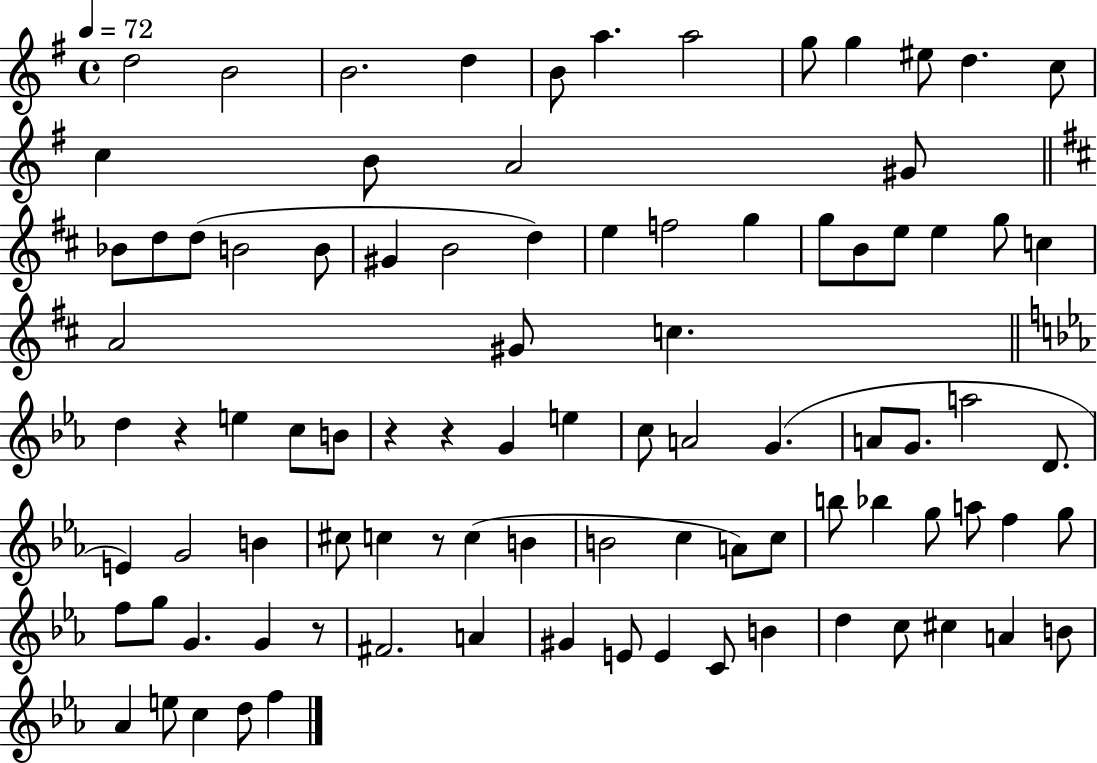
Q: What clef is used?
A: treble